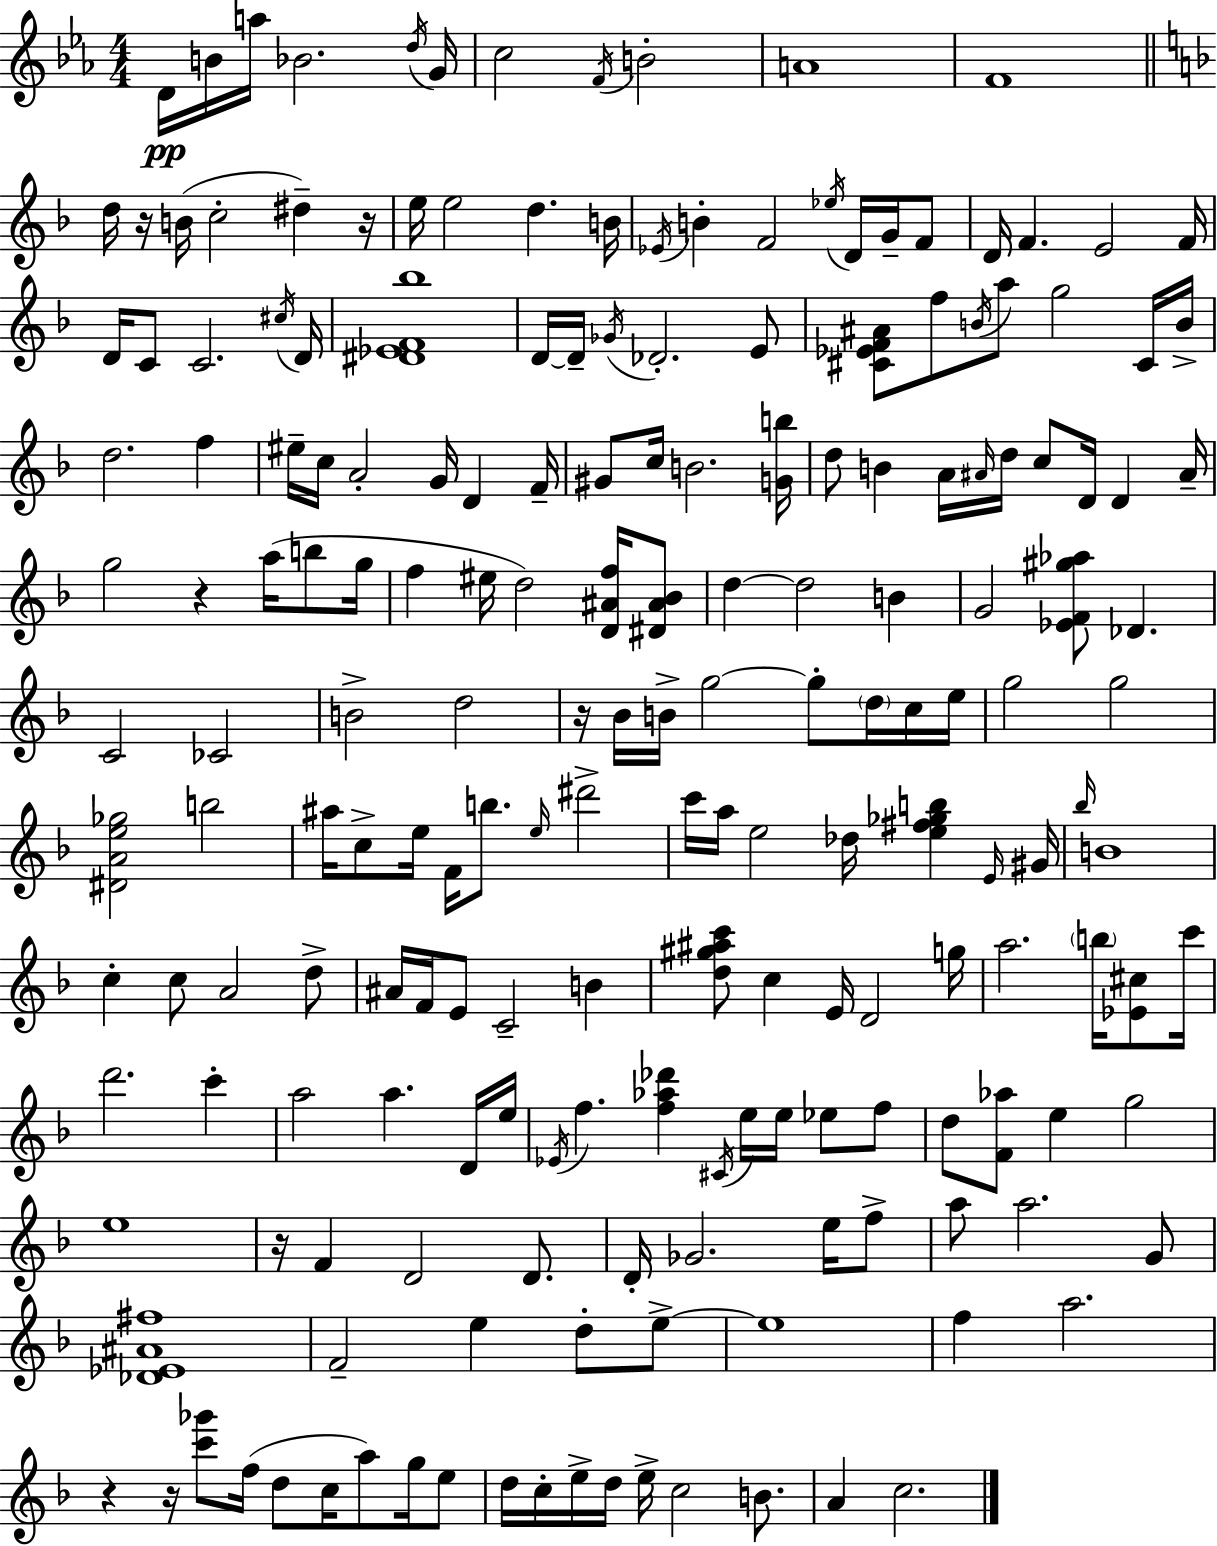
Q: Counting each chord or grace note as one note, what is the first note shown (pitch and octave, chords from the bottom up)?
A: D4